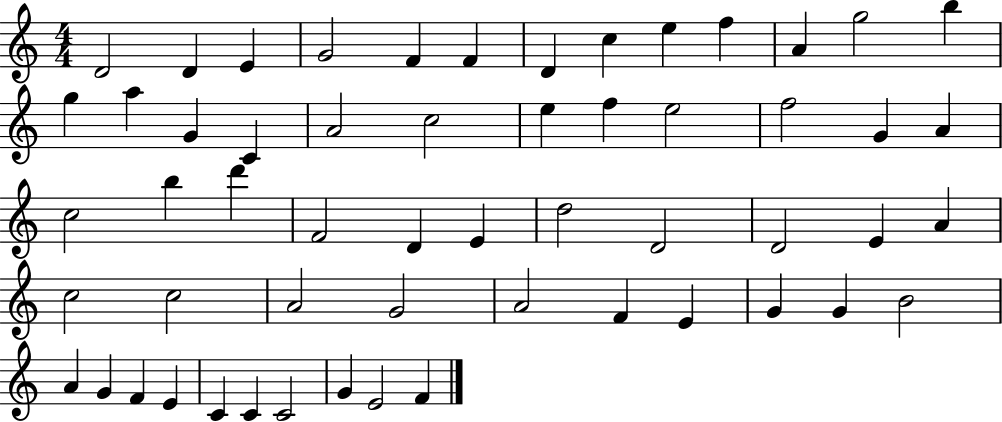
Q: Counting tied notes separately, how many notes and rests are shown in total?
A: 56